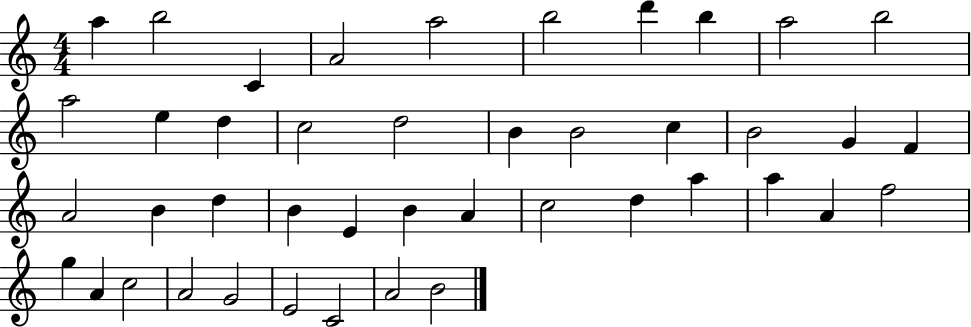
A5/q B5/h C4/q A4/h A5/h B5/h D6/q B5/q A5/h B5/h A5/h E5/q D5/q C5/h D5/h B4/q B4/h C5/q B4/h G4/q F4/q A4/h B4/q D5/q B4/q E4/q B4/q A4/q C5/h D5/q A5/q A5/q A4/q F5/h G5/q A4/q C5/h A4/h G4/h E4/h C4/h A4/h B4/h